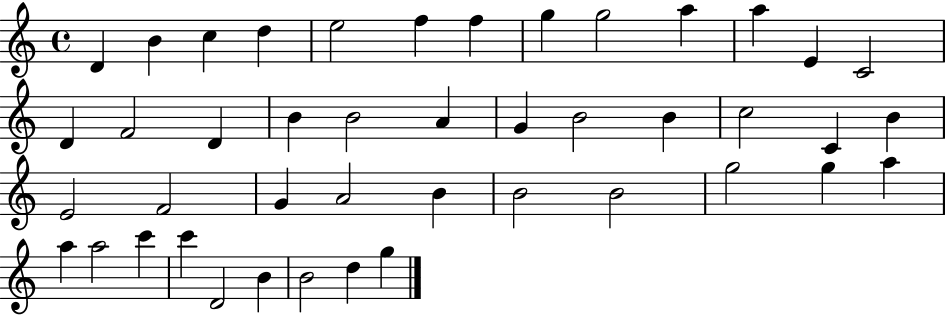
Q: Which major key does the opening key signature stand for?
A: C major